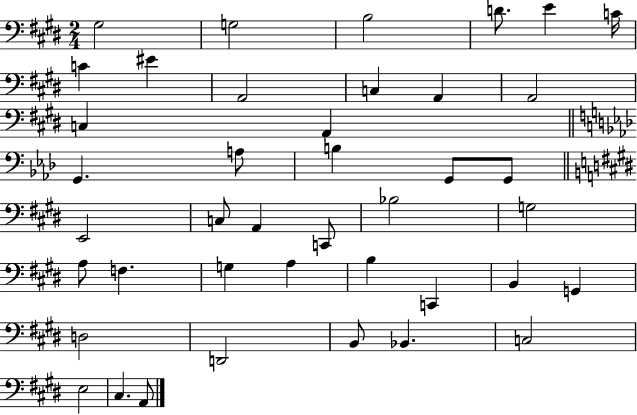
X:1
T:
M:2/4
L:1/8
K:E clef=bass
G,4 | =G,4 | B,4 | =D3/2 E2 =C/2 |
=C2 ^E2 | A,,4 | =C,2 A,,2 | A,,4 |
=C,2 A,,2 ||
K:Fm clef=bass
G,,3 =A, | =B,2 G,, G,, ||
K:E clef=bass
E,,4 | =C, A,,2 =C,, | _B,4 | =G,4 |
A, =F,3 | =G,2 A,2 | B,2 =C,,2 | B,,2 =G,,2 |
=D,4 | =D,,4 | B,, _B,,3 | =C,4 |
E,4 | C,3 A,, |]